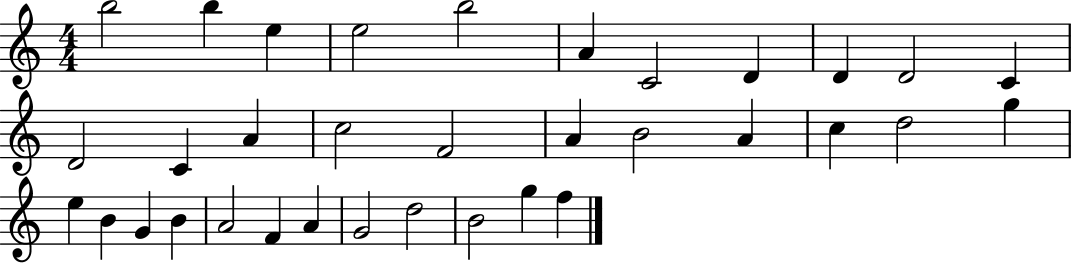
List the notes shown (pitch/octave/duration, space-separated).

B5/h B5/q E5/q E5/h B5/h A4/q C4/h D4/q D4/q D4/h C4/q D4/h C4/q A4/q C5/h F4/h A4/q B4/h A4/q C5/q D5/h G5/q E5/q B4/q G4/q B4/q A4/h F4/q A4/q G4/h D5/h B4/h G5/q F5/q